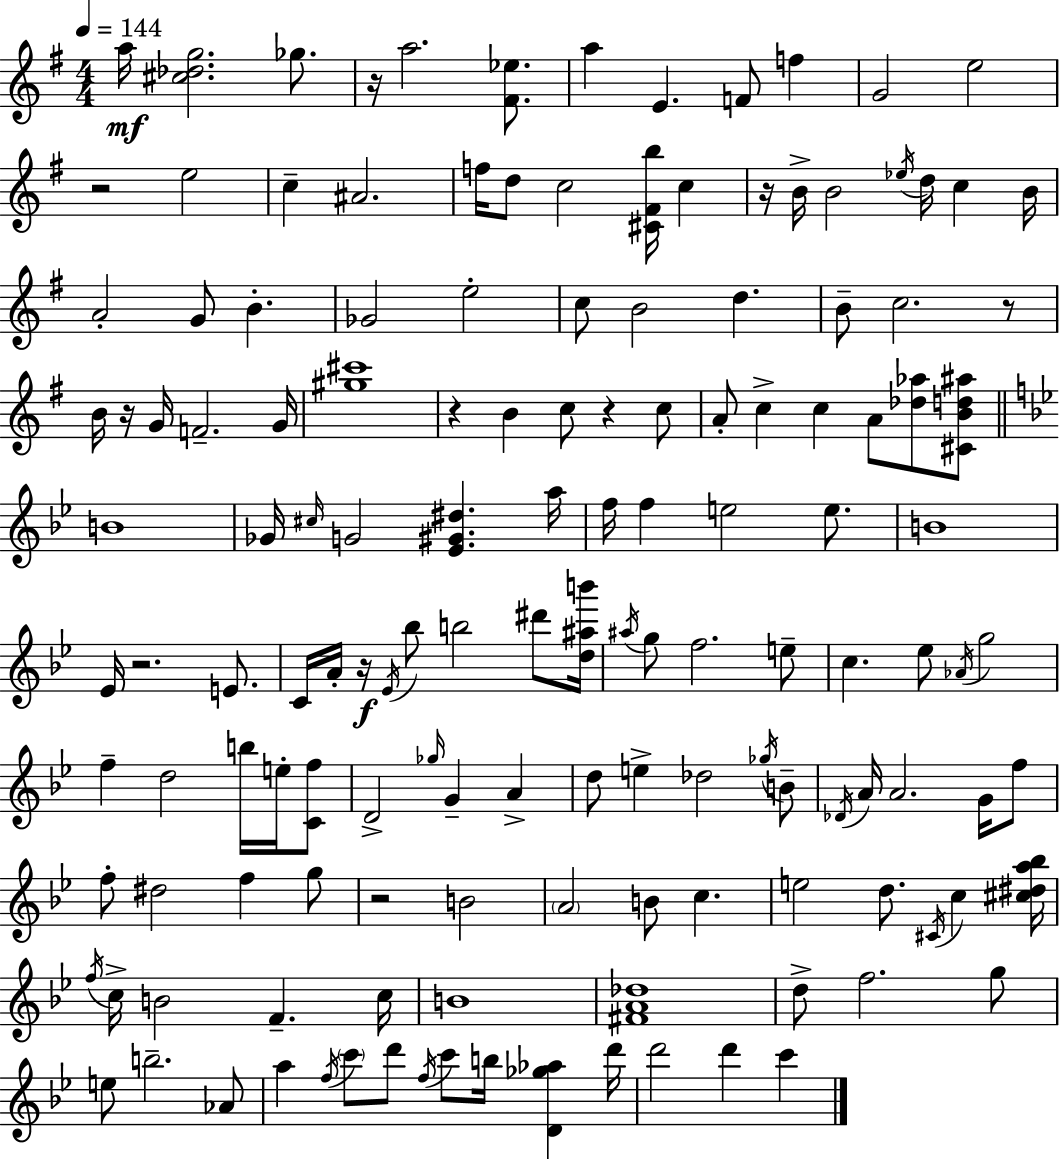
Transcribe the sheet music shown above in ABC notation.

X:1
T:
M:4/4
L:1/8
Q:1/4=144
K:Em
!mf!a/2 [^c_dg]6 _g3/2 | z/2 a6 [F_e]3/2 | a2 E3 =F =f2 | G4 e4 |
z4 e4 | !tenuto!c2 ^A6 | =f/2 d c4 [^C^Fb]/2 =c2 | z/2 !accent!B/2 B4 {/_e/2} d/2 c2 B/2 |
.A4 G .B3 | _G4 .e4 | c B4 d3 | !tenuto!B c6 z |
B/2 z/2 G/2 !tenuto!=F6 G/2 | [^g^c']8 | z2 B2 c z2 c | .A !accent!c2 c2 A [_d_a] [^CB=d^a] ||
K:Gm
=B8 | _G/2 {^c/2} =G4 [E^G^d]3 a/2 | f/2 f2 =e4 =e3/2 | =B8 |
E/2 z6 =E3/2 | C/2 .A/2 !f!z/2 {/E/2} b =b4 ^d' [=d^a=b']/2 | {/^a/2} g f6 !tenuto!=e | c3 e {/_A/2} g4 |
!tenuto!f2 d4 =b/2 .=e/2 [Cf] | !accent!D4 {_g/2} !tenuto!=G2 !accent!A2 | d !accent!=e2 _d4 {/_g/2} !tenuto!=B | {/_D/2} A/2 A6 G/2 f |
.f ^d4 f2 g | z4 =B4 | A4 =B c3 | =e4 d3/2 {/^C/2} =c2 [^c^dab]/2 |
{/f/2} !accent!c/2 =B4 !tenuto!F3 c/2 | =B8 | [^FA_d]8 | !accent!d f6 g |
=e !tenuto!=b6 _A | a2 {/f/2} c' d' {/f/2} c' =b/2 [D_g_a]2 d'/2 | d'4 d'2 c'2 |]